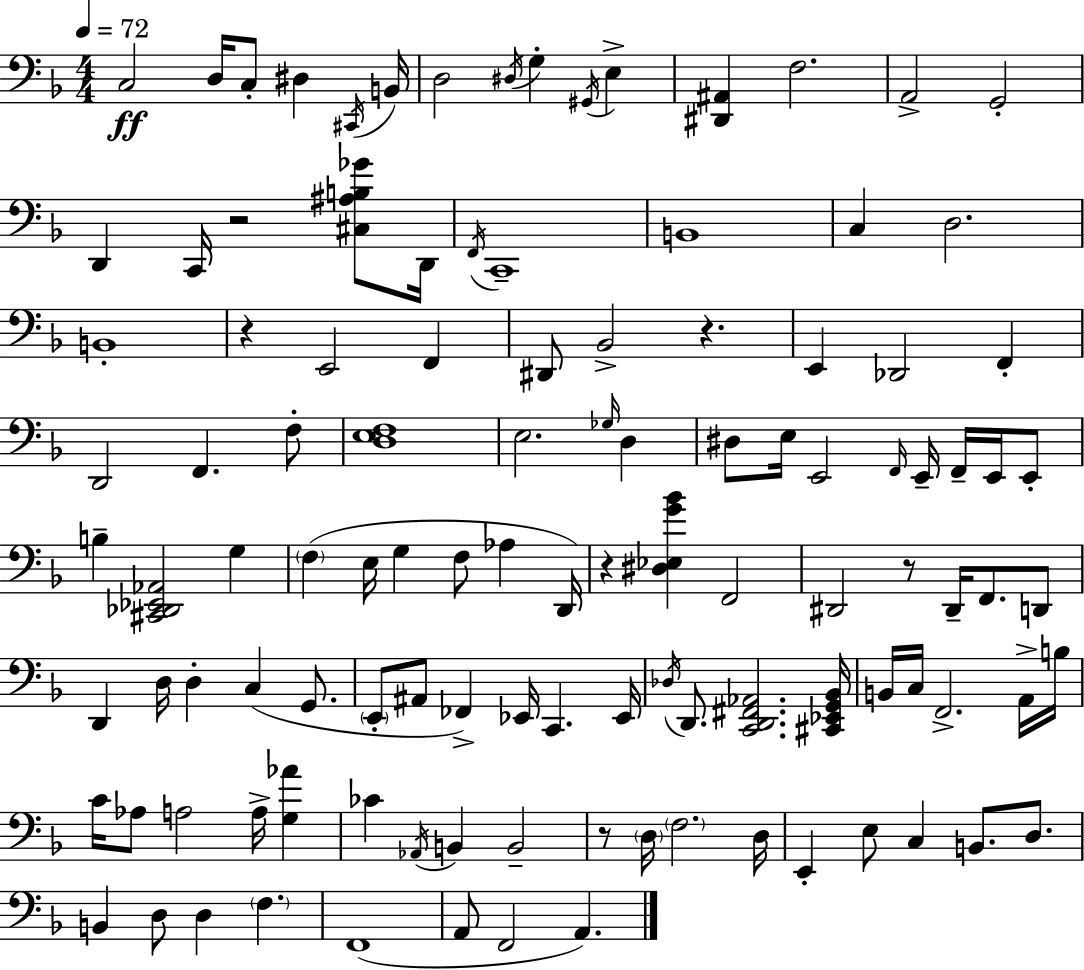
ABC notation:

X:1
T:
M:4/4
L:1/8
Q:1/4=72
K:Dm clef=bass
!ff!C,4 D,/2 .C, ^D,2 {/^C,,/2} =B,,/2 | D,4 {/^D,/2} .G,2 {/^G,,/2} !accent!E,2 | [^D,,^A,,]2 F,6 | !accent!A,,4 .G,,4 |
D,,2 C,,/2 z4 [^C,^A,=B,_G] D,,/2 | {/F,,/2} !tenuto!C,,8 | =B,,8 | C,2 D,6 |
.=B,,8 | z2 E,,4 F,,2 | ^D,, !accent!B,,4 z3 | E,,2 _D,,4 .F,,2 |
D,,4 F,,3 .F, | [D,E,F,]8 | E,6 {_G,/2} D,2 | ^D, E,/2 E,,4 {F,,/2} !tenuto!E,,/2 !tenuto!F,,/2 E,,/2 .E,, |
!tenuto!=B,2 [^C,,_D,,_E,,_A,,]4 G,2 | (F,2 E,/2 G,2 F, _A,2 D,,/2) | z2 [^D,_E,GB]2 F,,4 | ^D,,4 z !tenuto!^D,,/2 F,,3/2 =D,, |
D,,2 D,/2 .D,2 (C,2 G,,3/2 | .E,, ^A,, !accent!_F,,2) _E,,/2 C,,3 _E,,/2 | {/_D,/2} =D,,3/2 [C,,=D,,^F,,_A,,]6 [^C,,_E,,G,,B,,]/2 | =B,,/2 C,/2 !accent!F,,6 !accent!A,,/2 =B,/2 |
C/2 _A, =A,4 !accent!=A,/2 [G,_A]2 | _C2 {/_A,,/2} =B,,2 !tenuto!=B,,4 | z D,/2 F,6 D,/2 | .E,,2 E, C,2 =B,,3/2 D,3/2 |
=B,,2 D, D,2 F,3 | (F,,8 | A,, F,,4 A,,3) |]